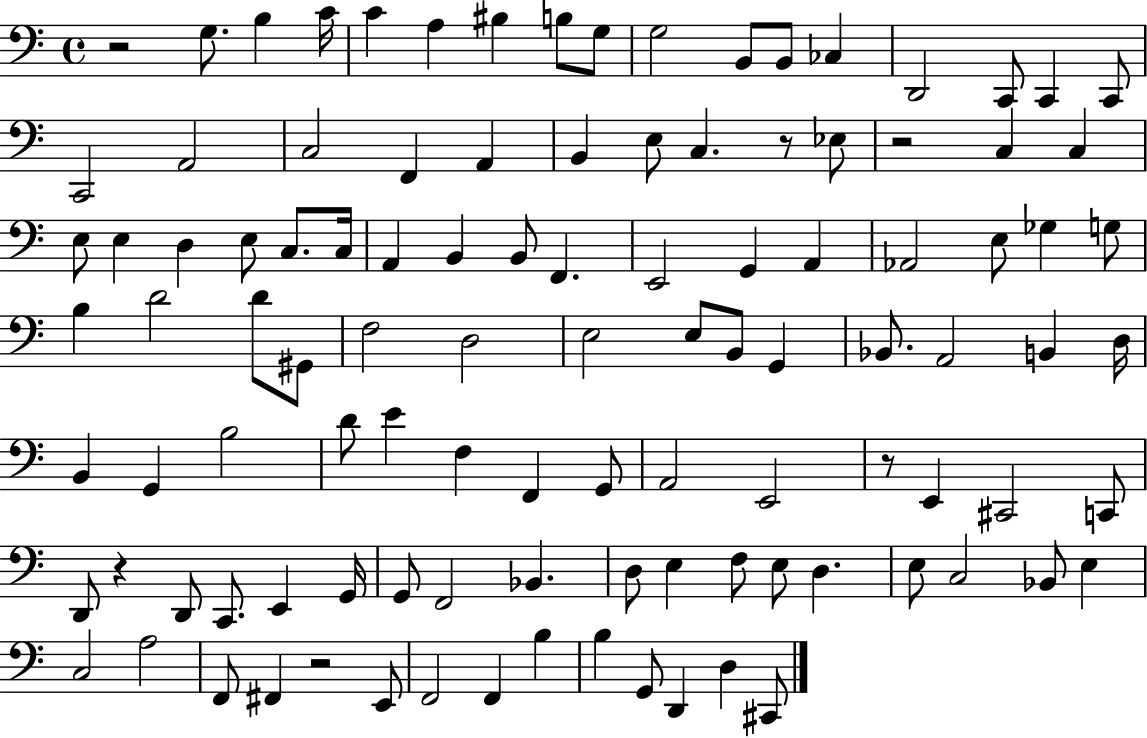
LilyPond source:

{
  \clef bass
  \time 4/4
  \defaultTimeSignature
  \key c \major
  r2 g8. b4 c'16 | c'4 a4 bis4 b8 g8 | g2 b,8 b,8 ces4 | d,2 c,8 c,4 c,8 | \break c,2 a,2 | c2 f,4 a,4 | b,4 e8 c4. r8 ees8 | r2 c4 c4 | \break e8 e4 d4 e8 c8. c16 | a,4 b,4 b,8 f,4. | e,2 g,4 a,4 | aes,2 e8 ges4 g8 | \break b4 d'2 d'8 gis,8 | f2 d2 | e2 e8 b,8 g,4 | bes,8. a,2 b,4 d16 | \break b,4 g,4 b2 | d'8 e'4 f4 f,4 g,8 | a,2 e,2 | r8 e,4 cis,2 c,8 | \break d,8 r4 d,8 c,8. e,4 g,16 | g,8 f,2 bes,4. | d8 e4 f8 e8 d4. | e8 c2 bes,8 e4 | \break c2 a2 | f,8 fis,4 r2 e,8 | f,2 f,4 b4 | b4 g,8 d,4 d4 cis,8 | \break \bar "|."
}